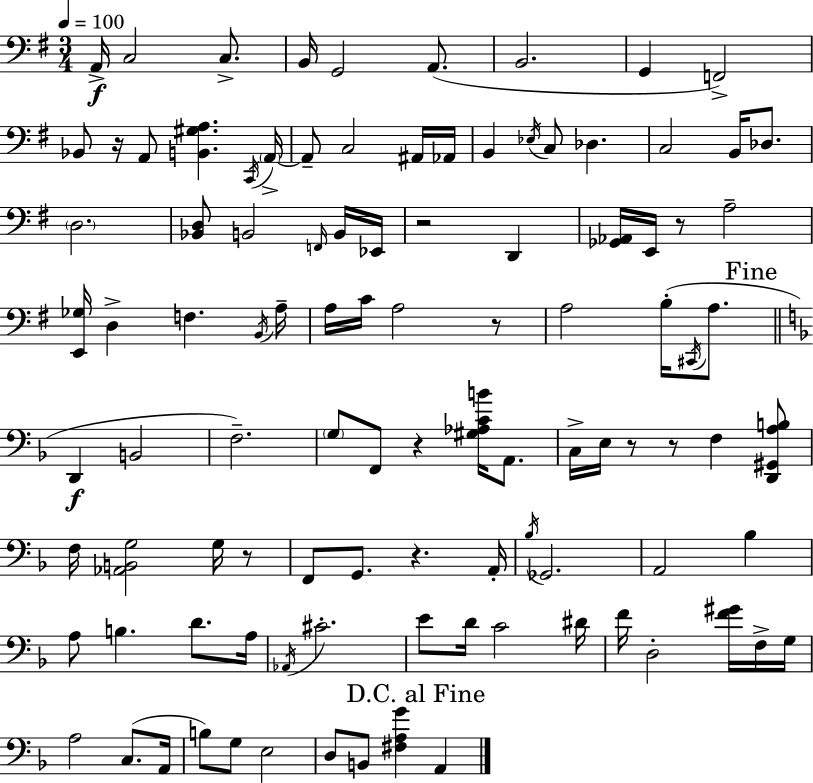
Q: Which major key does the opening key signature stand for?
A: G major